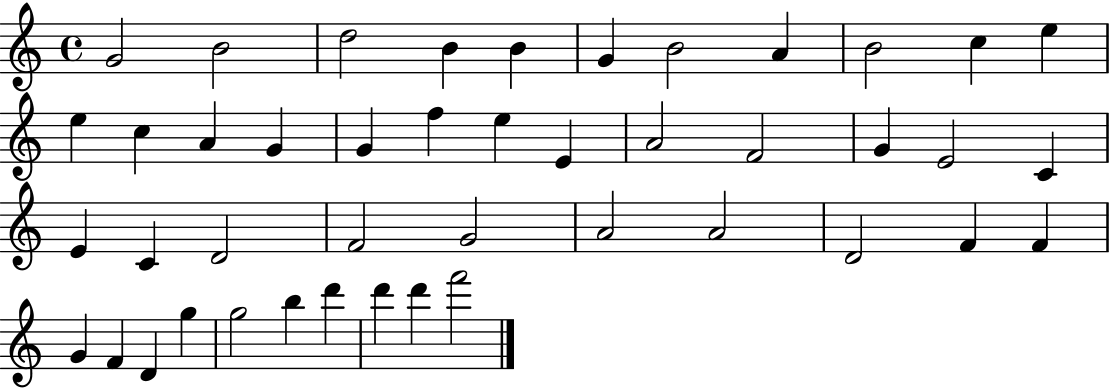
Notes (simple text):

G4/h B4/h D5/h B4/q B4/q G4/q B4/h A4/q B4/h C5/q E5/q E5/q C5/q A4/q G4/q G4/q F5/q E5/q E4/q A4/h F4/h G4/q E4/h C4/q E4/q C4/q D4/h F4/h G4/h A4/h A4/h D4/h F4/q F4/q G4/q F4/q D4/q G5/q G5/h B5/q D6/q D6/q D6/q F6/h